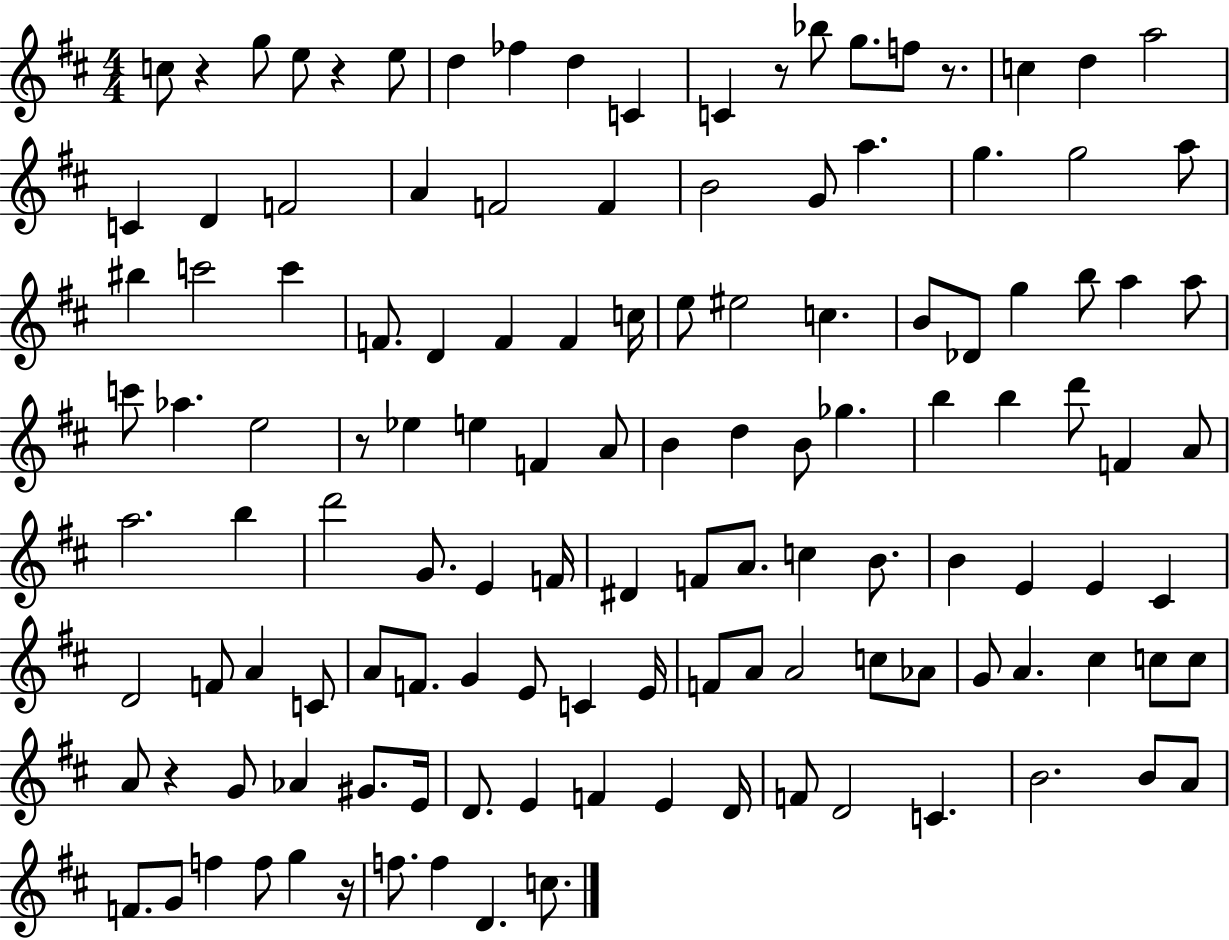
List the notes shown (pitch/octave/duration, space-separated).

C5/e R/q G5/e E5/e R/q E5/e D5/q Fb5/q D5/q C4/q C4/q R/e Bb5/e G5/e. F5/e R/e. C5/q D5/q A5/h C4/q D4/q F4/h A4/q F4/h F4/q B4/h G4/e A5/q. G5/q. G5/h A5/e B#5/q C6/h C6/q F4/e. D4/q F4/q F4/q C5/s E5/e E#5/h C5/q. B4/e Db4/e G5/q B5/e A5/q A5/e C6/e Ab5/q. E5/h R/e Eb5/q E5/q F4/q A4/e B4/q D5/q B4/e Gb5/q. B5/q B5/q D6/e F4/q A4/e A5/h. B5/q D6/h G4/e. E4/q F4/s D#4/q F4/e A4/e. C5/q B4/e. B4/q E4/q E4/q C#4/q D4/h F4/e A4/q C4/e A4/e F4/e. G4/q E4/e C4/q E4/s F4/e A4/e A4/h C5/e Ab4/e G4/e A4/q. C#5/q C5/e C5/e A4/e R/q G4/e Ab4/q G#4/e. E4/s D4/e. E4/q F4/q E4/q D4/s F4/e D4/h C4/q. B4/h. B4/e A4/e F4/e. G4/e F5/q F5/e G5/q R/s F5/e. F5/q D4/q. C5/e.